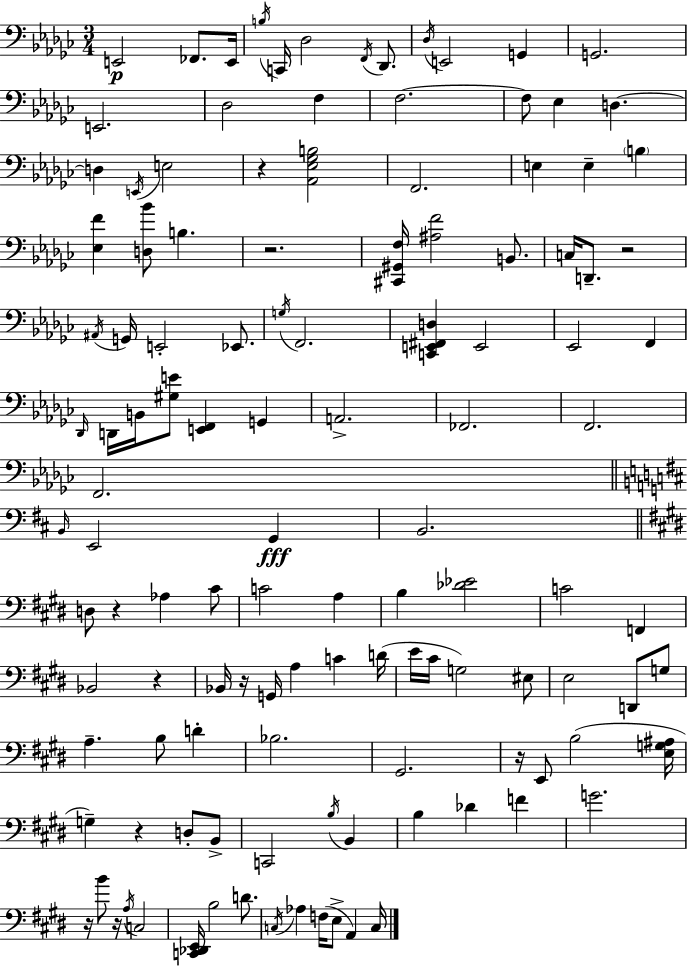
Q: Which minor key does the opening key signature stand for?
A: Eb minor